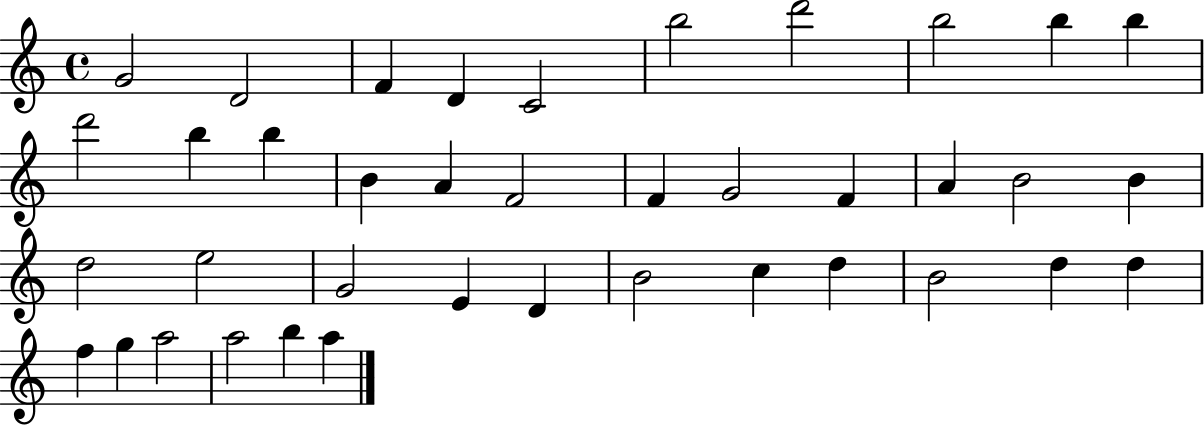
X:1
T:
M:C
L:1/8
K:C
G4 D4 | F2 D2 C4 | b4 d'4 | b4 b2 b2 |
d'4 b2 b2 | B2 A2 F4 | F2 G4 F2 | A2 B4 B2 |
d4 e4 | G4 E2 D2 | B4 c2 d2 | B4 d2 d2 |
f2 g2 a4 | a4 b2 a2 |]